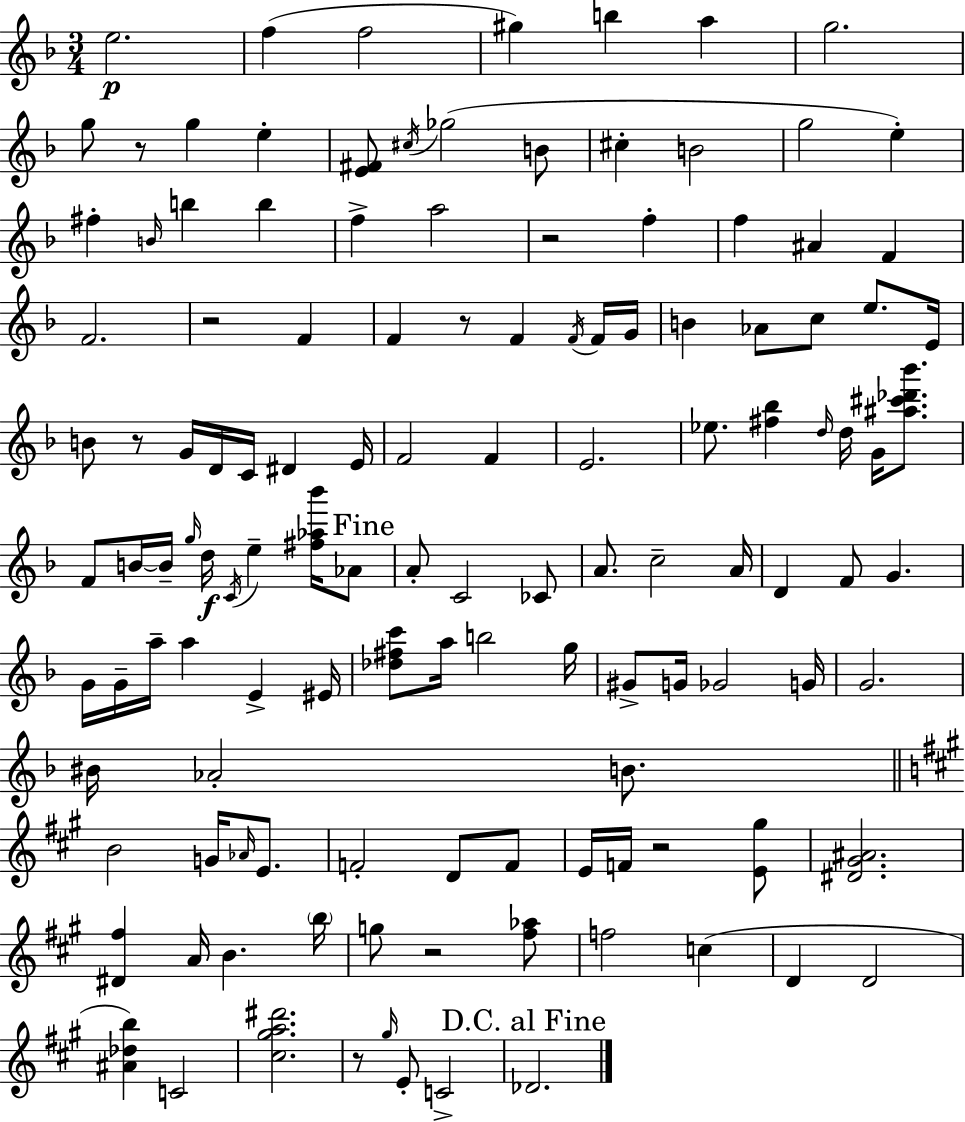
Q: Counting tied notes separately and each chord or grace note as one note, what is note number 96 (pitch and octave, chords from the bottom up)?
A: F4